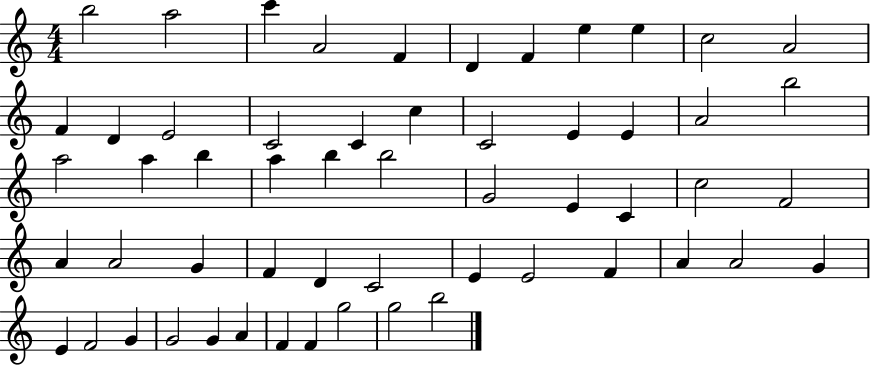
B5/h A5/h C6/q A4/h F4/q D4/q F4/q E5/q E5/q C5/h A4/h F4/q D4/q E4/h C4/h C4/q C5/q C4/h E4/q E4/q A4/h B5/h A5/h A5/q B5/q A5/q B5/q B5/h G4/h E4/q C4/q C5/h F4/h A4/q A4/h G4/q F4/q D4/q C4/h E4/q E4/h F4/q A4/q A4/h G4/q E4/q F4/h G4/q G4/h G4/q A4/q F4/q F4/q G5/h G5/h B5/h